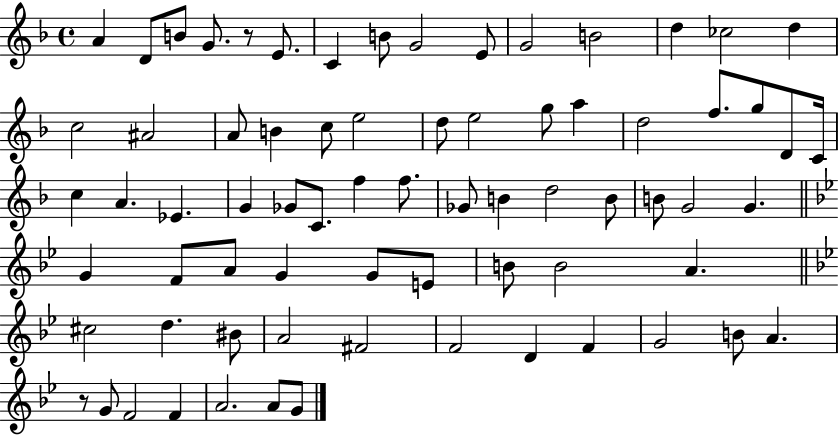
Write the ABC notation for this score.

X:1
T:
M:C
L:1/8
K:F
A2 D =B G3/2 z E3/2 | C2 =B G4 E | G4 =B4 | d2 _c4 d2 |
c4 ^A4 | A =B2 c e4 | d e4 g a2 | d4 f3/2 g D C/2 |
c2 A3 _E3 | G2 _G C3/2 f2 f3/2 | _G =B2 d4 =B | =B G4 G3 ||
K:Bb
G2 F A G2 G =E | =B =B4 A3 ||
K:Gm
^c4 d3 ^B | A4 ^F4 | F4 D2 F2 | G4 =B A3 |
z G F4 F2 | A6 A G |]